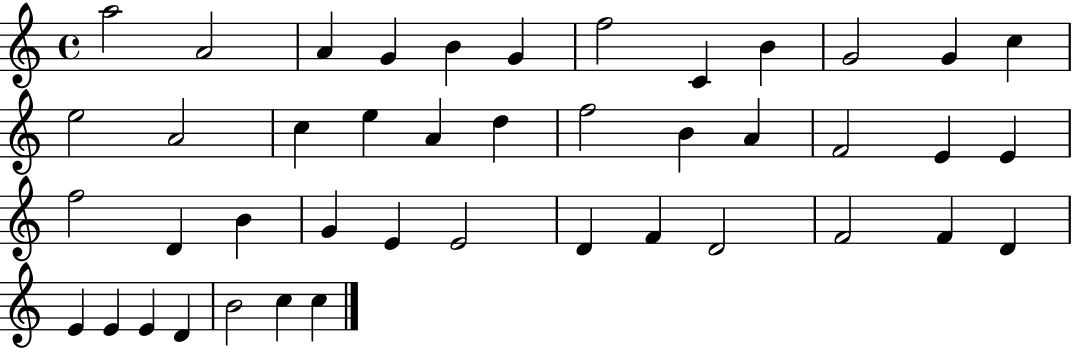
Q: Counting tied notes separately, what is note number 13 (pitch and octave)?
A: E5